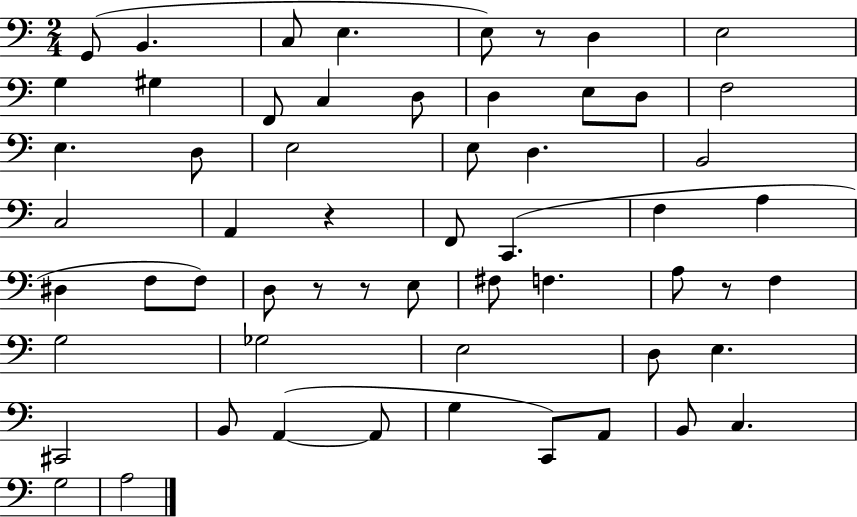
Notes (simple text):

G2/e B2/q. C3/e E3/q. E3/e R/e D3/q E3/h G3/q G#3/q F2/e C3/q D3/e D3/q E3/e D3/e F3/h E3/q. D3/e E3/h E3/e D3/q. B2/h C3/h A2/q R/q F2/e C2/q. F3/q A3/q D#3/q F3/e F3/e D3/e R/e R/e E3/e F#3/e F3/q. A3/e R/e F3/q G3/h Gb3/h E3/h D3/e E3/q. C#2/h B2/e A2/q A2/e G3/q C2/e A2/e B2/e C3/q. G3/h A3/h